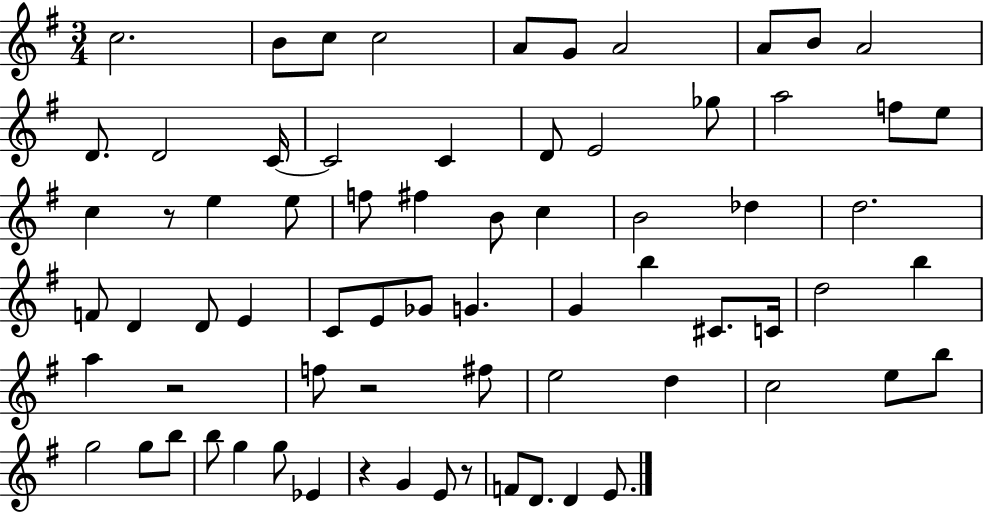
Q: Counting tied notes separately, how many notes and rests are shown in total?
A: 71